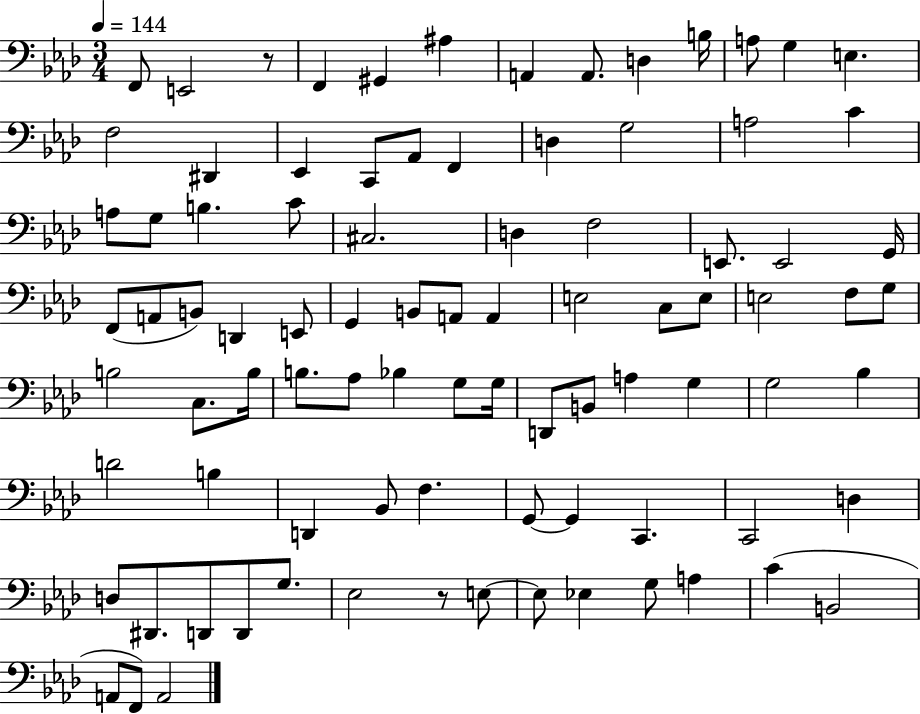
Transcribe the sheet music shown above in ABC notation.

X:1
T:
M:3/4
L:1/8
Q:1/4=144
K:Ab clef=bass
F,, =E,,4 z | F,,2 ^G,,2 ^A,2 | =A,,2 =A,,3/2 =D,2 =B,/2 | =A, G,2 =E,3 |
F,4 ^D,,2 | E,,2 C,, A,, F,,2 | =D,2 G,4 | =A,4 C2 |
=A, G, =B,3 C | ^C,6 | =D,2 F,4 | =E,,3/2 =E,,4 G,,/2 |
(F,, =A,, =B,,) =D,,2 =E,, | G,,2 =B,, =A,, =A,,2 | =E,4 C, =E, | =E,4 F, G, |
=B,4 C,3/2 =B,/2 | =B,3/2 A, _B,2 G, G,/2 | =D,, =B,, =A,2 G,2 | G,4 B,2 |
=D4 =B,2 | =D,,2 B,, F,3 | G,,- G,,2 C,,3 | C,,4 =D,2 |
=D, ^D,,3/2 =D,, =D,, G,3/2 | E,4 z =E,- | =E, _E,2 G, =A,2 | (C2 =B,,4 |
=A,, F,,) =A,,4 |]